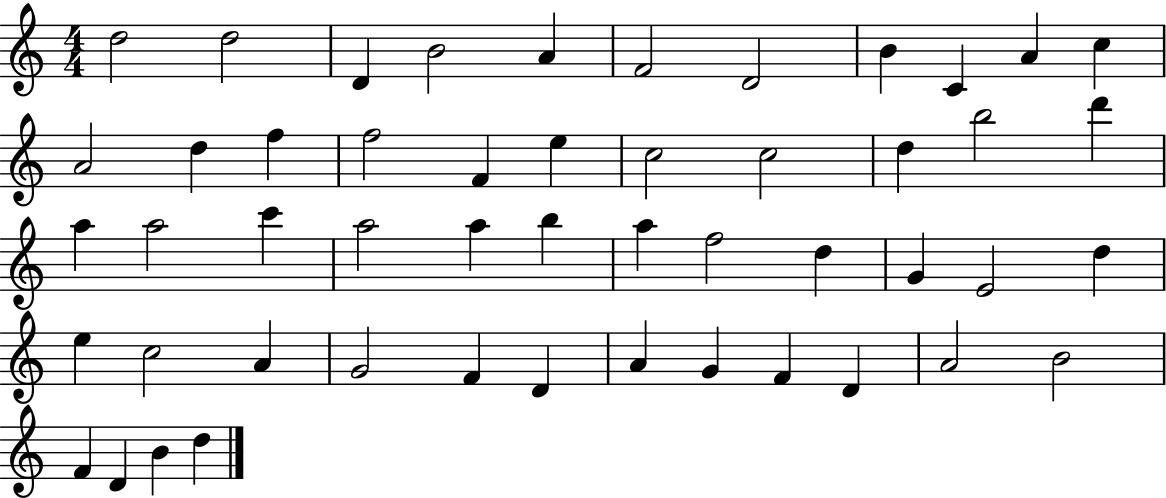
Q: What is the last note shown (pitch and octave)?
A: D5